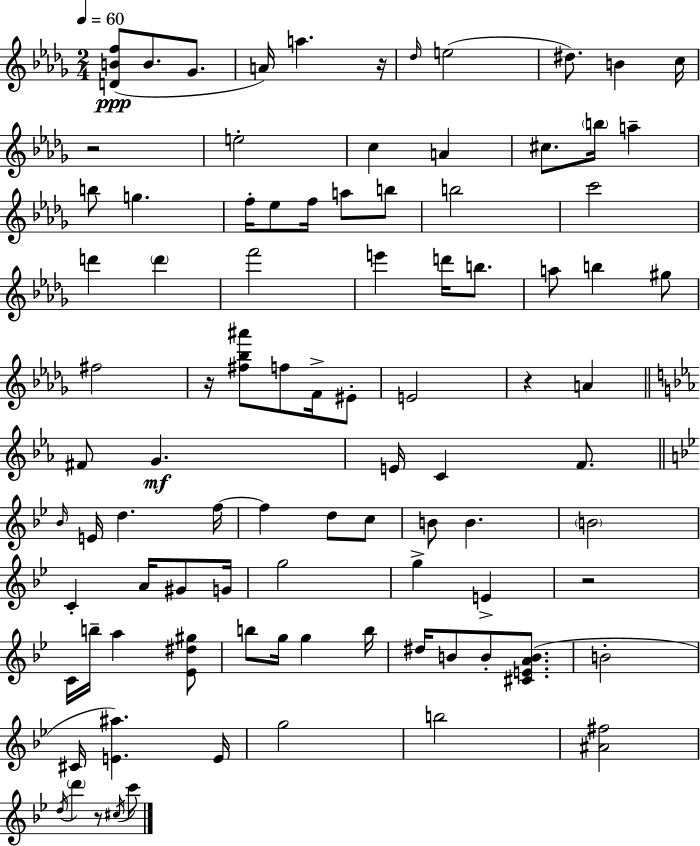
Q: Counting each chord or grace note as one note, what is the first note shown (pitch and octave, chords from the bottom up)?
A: [D4,B4,F5]